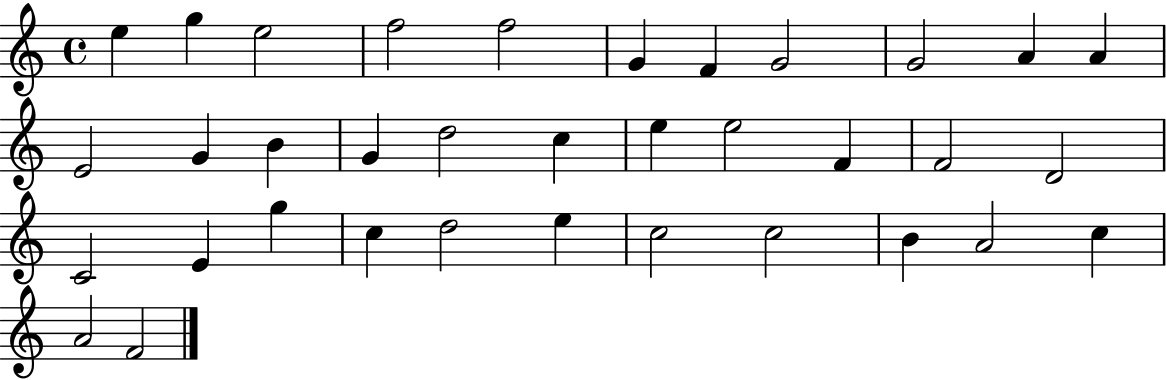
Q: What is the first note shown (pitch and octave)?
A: E5